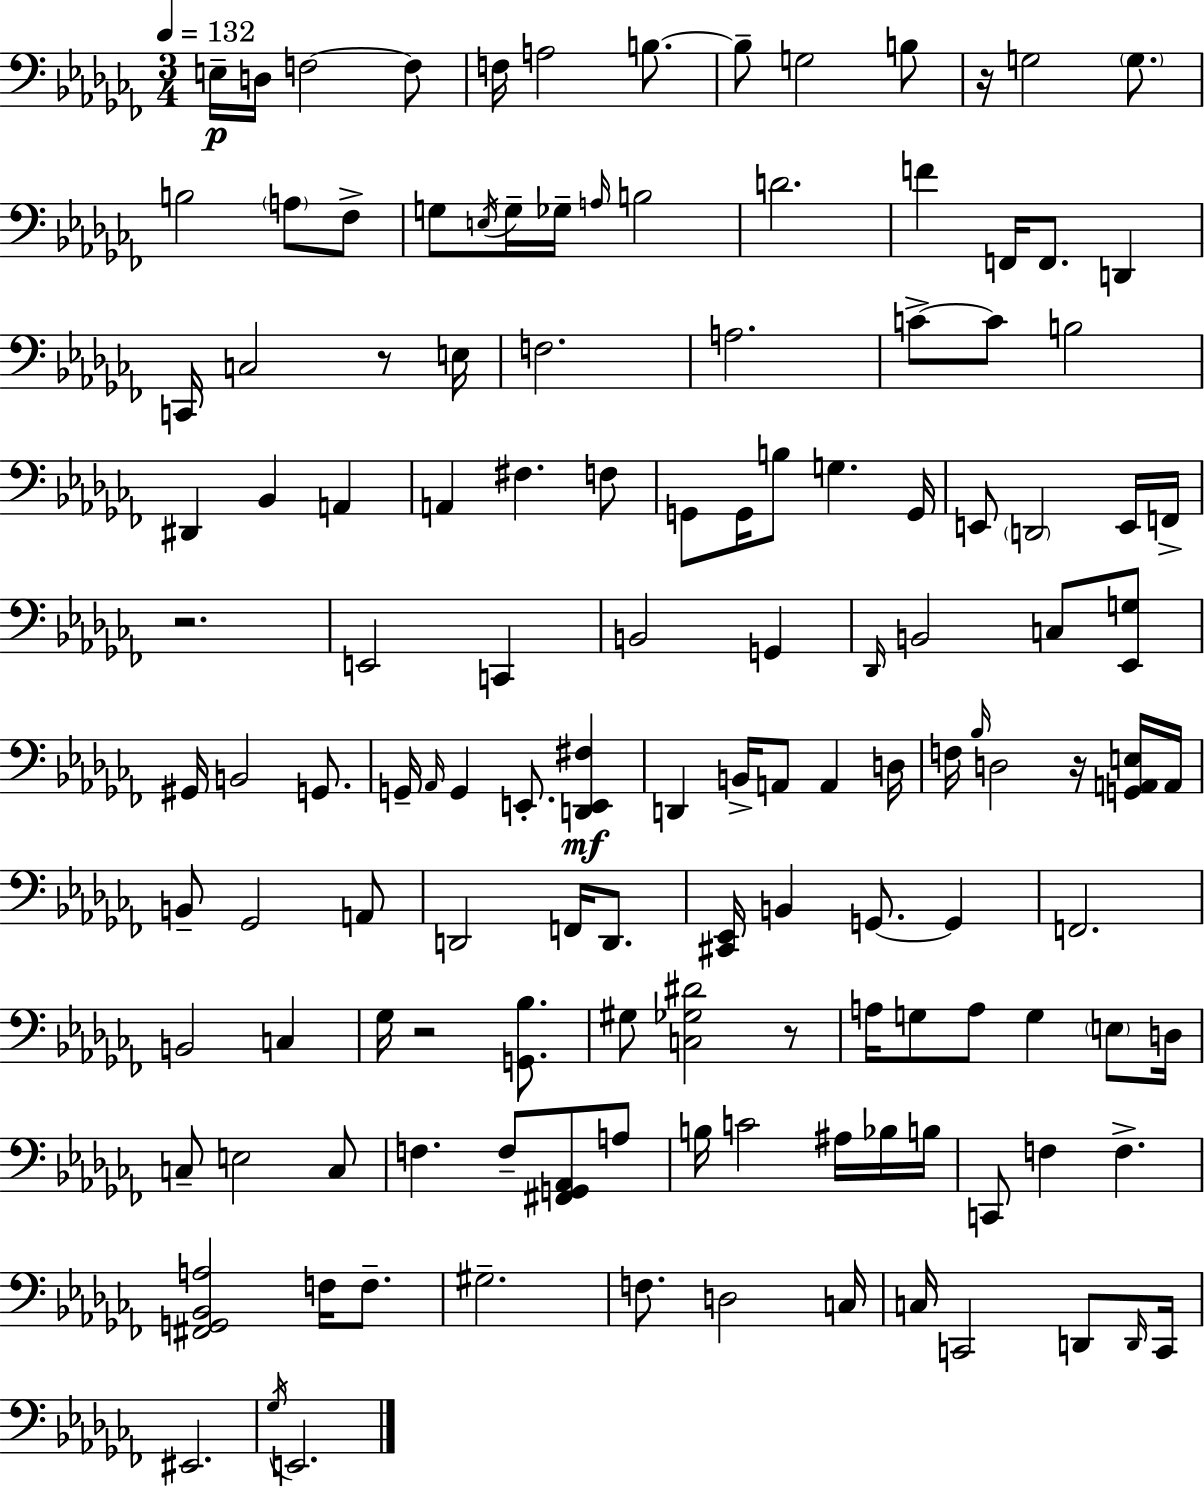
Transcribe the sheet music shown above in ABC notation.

X:1
T:
M:3/4
L:1/8
Q:1/4=132
K:Abm clef=bass
!p!!tenuto!=E,/2 =D,/2 =F,4- =F, | =F,/2 =A,4 =B,3/2- | !tenuto!=B, =G,4 =B, | z/2 =G,4 =G,3/2 |
=B,4 =A, !accent!F, | =G, {/=E,/2} !tenuto!=G,/2 !tenuto!_G,/2 {=A,/2} =B,4 | =D6 | =F2 =F,,/2 =F,,3/2 =D,,2 |
=C,,/2 =C,4 z =E,/2 | =F,6 | =A,6 | !accent!=C- =C =B,4 |
^D,,2 B,,2 =A,,2 | =A,,2 ^F,3 =F, | =G,, =G,,/2 =B, =G,3 =G,,/2 | =E,, =D,,4 =E,,/2 !accent!=F,,/2 |
z6 | =E,,4 =C,,2 | =B,,4 =G,,2 | {D,,/2} =B,,4 =C, [E,,=G,] |
^G,,/2 =B,,4 =G,,3/2 | !tenuto!=G,,/2 {A,,/2} =G,,2 .=E,,3/2 !mf![=D,,=E,,^F,]2 | =D,,2 !accent!=B,,/2 =A,, =A,,2 =D,/2 | =F,/2 {B,/2} =D,4 z/2 [=G,,=A,,=E,]/2 =A,,/2 |
!tenuto!=B,, G,,4 =A,, | =D,,4 =F,,/2 =D,,3/2 | [^C,,E,,]/2 =B,,2 =G,,3/2- =G,,2 | =F,,6 |
=B,,4 =C,2 | G,/2 z4 [=G,,B,]3/2 | ^G, [=C,_G,^D]4 z | =A,/2 =G, =A, =G,2 =E, =D,/2 |
!tenuto!=C, =E,4 =C, | =F,3 !tenuto!=F, [^F,,=G,,A,,] =A, | =B,/2 =C4 ^A,/2 _B,/2 =B,/2 | =C,, =F,2 !accent!=F,3 |
[^F,,=G,,B,,=A,]4 =F,/2 !tenuto!=F,3/2 | !tenuto!^G,6 | =F,3/2 =D,4 =C,/2 | =C,/2 =C,,4 =D,, {=D,,/2} =C,,/2 |
^E,,6 | {/G,/2} =E,,6 |]